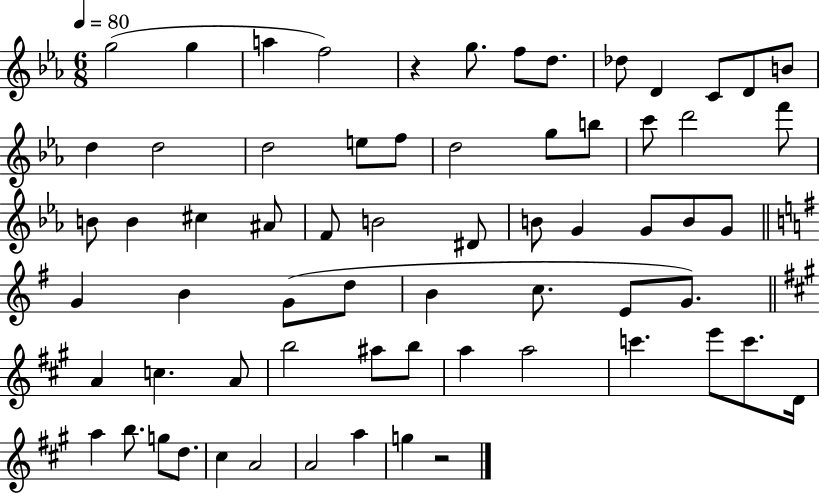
G5/h G5/q A5/q F5/h R/q G5/e. F5/e D5/e. Db5/e D4/q C4/e D4/e B4/e D5/q D5/h D5/h E5/e F5/e D5/h G5/e B5/e C6/e D6/h F6/e B4/e B4/q C#5/q A#4/e F4/e B4/h D#4/e B4/e G4/q G4/e B4/e G4/e G4/q B4/q G4/e D5/e B4/q C5/e. E4/e G4/e. A4/q C5/q. A4/e B5/h A#5/e B5/e A5/q A5/h C6/q. E6/e C6/e. D4/s A5/q B5/e. G5/e D5/e. C#5/q A4/h A4/h A5/q G5/q R/h